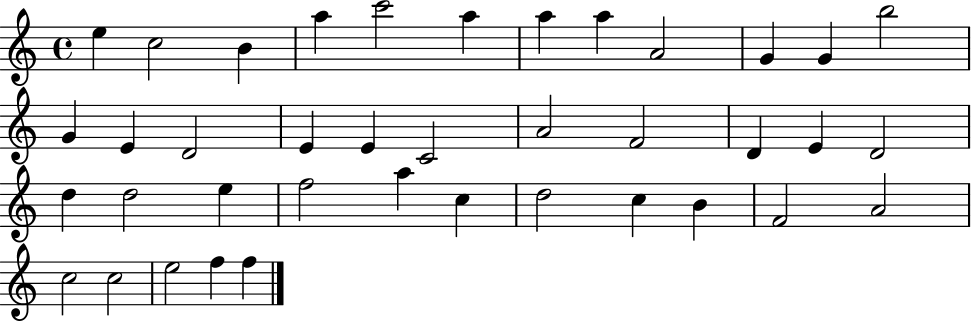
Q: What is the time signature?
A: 4/4